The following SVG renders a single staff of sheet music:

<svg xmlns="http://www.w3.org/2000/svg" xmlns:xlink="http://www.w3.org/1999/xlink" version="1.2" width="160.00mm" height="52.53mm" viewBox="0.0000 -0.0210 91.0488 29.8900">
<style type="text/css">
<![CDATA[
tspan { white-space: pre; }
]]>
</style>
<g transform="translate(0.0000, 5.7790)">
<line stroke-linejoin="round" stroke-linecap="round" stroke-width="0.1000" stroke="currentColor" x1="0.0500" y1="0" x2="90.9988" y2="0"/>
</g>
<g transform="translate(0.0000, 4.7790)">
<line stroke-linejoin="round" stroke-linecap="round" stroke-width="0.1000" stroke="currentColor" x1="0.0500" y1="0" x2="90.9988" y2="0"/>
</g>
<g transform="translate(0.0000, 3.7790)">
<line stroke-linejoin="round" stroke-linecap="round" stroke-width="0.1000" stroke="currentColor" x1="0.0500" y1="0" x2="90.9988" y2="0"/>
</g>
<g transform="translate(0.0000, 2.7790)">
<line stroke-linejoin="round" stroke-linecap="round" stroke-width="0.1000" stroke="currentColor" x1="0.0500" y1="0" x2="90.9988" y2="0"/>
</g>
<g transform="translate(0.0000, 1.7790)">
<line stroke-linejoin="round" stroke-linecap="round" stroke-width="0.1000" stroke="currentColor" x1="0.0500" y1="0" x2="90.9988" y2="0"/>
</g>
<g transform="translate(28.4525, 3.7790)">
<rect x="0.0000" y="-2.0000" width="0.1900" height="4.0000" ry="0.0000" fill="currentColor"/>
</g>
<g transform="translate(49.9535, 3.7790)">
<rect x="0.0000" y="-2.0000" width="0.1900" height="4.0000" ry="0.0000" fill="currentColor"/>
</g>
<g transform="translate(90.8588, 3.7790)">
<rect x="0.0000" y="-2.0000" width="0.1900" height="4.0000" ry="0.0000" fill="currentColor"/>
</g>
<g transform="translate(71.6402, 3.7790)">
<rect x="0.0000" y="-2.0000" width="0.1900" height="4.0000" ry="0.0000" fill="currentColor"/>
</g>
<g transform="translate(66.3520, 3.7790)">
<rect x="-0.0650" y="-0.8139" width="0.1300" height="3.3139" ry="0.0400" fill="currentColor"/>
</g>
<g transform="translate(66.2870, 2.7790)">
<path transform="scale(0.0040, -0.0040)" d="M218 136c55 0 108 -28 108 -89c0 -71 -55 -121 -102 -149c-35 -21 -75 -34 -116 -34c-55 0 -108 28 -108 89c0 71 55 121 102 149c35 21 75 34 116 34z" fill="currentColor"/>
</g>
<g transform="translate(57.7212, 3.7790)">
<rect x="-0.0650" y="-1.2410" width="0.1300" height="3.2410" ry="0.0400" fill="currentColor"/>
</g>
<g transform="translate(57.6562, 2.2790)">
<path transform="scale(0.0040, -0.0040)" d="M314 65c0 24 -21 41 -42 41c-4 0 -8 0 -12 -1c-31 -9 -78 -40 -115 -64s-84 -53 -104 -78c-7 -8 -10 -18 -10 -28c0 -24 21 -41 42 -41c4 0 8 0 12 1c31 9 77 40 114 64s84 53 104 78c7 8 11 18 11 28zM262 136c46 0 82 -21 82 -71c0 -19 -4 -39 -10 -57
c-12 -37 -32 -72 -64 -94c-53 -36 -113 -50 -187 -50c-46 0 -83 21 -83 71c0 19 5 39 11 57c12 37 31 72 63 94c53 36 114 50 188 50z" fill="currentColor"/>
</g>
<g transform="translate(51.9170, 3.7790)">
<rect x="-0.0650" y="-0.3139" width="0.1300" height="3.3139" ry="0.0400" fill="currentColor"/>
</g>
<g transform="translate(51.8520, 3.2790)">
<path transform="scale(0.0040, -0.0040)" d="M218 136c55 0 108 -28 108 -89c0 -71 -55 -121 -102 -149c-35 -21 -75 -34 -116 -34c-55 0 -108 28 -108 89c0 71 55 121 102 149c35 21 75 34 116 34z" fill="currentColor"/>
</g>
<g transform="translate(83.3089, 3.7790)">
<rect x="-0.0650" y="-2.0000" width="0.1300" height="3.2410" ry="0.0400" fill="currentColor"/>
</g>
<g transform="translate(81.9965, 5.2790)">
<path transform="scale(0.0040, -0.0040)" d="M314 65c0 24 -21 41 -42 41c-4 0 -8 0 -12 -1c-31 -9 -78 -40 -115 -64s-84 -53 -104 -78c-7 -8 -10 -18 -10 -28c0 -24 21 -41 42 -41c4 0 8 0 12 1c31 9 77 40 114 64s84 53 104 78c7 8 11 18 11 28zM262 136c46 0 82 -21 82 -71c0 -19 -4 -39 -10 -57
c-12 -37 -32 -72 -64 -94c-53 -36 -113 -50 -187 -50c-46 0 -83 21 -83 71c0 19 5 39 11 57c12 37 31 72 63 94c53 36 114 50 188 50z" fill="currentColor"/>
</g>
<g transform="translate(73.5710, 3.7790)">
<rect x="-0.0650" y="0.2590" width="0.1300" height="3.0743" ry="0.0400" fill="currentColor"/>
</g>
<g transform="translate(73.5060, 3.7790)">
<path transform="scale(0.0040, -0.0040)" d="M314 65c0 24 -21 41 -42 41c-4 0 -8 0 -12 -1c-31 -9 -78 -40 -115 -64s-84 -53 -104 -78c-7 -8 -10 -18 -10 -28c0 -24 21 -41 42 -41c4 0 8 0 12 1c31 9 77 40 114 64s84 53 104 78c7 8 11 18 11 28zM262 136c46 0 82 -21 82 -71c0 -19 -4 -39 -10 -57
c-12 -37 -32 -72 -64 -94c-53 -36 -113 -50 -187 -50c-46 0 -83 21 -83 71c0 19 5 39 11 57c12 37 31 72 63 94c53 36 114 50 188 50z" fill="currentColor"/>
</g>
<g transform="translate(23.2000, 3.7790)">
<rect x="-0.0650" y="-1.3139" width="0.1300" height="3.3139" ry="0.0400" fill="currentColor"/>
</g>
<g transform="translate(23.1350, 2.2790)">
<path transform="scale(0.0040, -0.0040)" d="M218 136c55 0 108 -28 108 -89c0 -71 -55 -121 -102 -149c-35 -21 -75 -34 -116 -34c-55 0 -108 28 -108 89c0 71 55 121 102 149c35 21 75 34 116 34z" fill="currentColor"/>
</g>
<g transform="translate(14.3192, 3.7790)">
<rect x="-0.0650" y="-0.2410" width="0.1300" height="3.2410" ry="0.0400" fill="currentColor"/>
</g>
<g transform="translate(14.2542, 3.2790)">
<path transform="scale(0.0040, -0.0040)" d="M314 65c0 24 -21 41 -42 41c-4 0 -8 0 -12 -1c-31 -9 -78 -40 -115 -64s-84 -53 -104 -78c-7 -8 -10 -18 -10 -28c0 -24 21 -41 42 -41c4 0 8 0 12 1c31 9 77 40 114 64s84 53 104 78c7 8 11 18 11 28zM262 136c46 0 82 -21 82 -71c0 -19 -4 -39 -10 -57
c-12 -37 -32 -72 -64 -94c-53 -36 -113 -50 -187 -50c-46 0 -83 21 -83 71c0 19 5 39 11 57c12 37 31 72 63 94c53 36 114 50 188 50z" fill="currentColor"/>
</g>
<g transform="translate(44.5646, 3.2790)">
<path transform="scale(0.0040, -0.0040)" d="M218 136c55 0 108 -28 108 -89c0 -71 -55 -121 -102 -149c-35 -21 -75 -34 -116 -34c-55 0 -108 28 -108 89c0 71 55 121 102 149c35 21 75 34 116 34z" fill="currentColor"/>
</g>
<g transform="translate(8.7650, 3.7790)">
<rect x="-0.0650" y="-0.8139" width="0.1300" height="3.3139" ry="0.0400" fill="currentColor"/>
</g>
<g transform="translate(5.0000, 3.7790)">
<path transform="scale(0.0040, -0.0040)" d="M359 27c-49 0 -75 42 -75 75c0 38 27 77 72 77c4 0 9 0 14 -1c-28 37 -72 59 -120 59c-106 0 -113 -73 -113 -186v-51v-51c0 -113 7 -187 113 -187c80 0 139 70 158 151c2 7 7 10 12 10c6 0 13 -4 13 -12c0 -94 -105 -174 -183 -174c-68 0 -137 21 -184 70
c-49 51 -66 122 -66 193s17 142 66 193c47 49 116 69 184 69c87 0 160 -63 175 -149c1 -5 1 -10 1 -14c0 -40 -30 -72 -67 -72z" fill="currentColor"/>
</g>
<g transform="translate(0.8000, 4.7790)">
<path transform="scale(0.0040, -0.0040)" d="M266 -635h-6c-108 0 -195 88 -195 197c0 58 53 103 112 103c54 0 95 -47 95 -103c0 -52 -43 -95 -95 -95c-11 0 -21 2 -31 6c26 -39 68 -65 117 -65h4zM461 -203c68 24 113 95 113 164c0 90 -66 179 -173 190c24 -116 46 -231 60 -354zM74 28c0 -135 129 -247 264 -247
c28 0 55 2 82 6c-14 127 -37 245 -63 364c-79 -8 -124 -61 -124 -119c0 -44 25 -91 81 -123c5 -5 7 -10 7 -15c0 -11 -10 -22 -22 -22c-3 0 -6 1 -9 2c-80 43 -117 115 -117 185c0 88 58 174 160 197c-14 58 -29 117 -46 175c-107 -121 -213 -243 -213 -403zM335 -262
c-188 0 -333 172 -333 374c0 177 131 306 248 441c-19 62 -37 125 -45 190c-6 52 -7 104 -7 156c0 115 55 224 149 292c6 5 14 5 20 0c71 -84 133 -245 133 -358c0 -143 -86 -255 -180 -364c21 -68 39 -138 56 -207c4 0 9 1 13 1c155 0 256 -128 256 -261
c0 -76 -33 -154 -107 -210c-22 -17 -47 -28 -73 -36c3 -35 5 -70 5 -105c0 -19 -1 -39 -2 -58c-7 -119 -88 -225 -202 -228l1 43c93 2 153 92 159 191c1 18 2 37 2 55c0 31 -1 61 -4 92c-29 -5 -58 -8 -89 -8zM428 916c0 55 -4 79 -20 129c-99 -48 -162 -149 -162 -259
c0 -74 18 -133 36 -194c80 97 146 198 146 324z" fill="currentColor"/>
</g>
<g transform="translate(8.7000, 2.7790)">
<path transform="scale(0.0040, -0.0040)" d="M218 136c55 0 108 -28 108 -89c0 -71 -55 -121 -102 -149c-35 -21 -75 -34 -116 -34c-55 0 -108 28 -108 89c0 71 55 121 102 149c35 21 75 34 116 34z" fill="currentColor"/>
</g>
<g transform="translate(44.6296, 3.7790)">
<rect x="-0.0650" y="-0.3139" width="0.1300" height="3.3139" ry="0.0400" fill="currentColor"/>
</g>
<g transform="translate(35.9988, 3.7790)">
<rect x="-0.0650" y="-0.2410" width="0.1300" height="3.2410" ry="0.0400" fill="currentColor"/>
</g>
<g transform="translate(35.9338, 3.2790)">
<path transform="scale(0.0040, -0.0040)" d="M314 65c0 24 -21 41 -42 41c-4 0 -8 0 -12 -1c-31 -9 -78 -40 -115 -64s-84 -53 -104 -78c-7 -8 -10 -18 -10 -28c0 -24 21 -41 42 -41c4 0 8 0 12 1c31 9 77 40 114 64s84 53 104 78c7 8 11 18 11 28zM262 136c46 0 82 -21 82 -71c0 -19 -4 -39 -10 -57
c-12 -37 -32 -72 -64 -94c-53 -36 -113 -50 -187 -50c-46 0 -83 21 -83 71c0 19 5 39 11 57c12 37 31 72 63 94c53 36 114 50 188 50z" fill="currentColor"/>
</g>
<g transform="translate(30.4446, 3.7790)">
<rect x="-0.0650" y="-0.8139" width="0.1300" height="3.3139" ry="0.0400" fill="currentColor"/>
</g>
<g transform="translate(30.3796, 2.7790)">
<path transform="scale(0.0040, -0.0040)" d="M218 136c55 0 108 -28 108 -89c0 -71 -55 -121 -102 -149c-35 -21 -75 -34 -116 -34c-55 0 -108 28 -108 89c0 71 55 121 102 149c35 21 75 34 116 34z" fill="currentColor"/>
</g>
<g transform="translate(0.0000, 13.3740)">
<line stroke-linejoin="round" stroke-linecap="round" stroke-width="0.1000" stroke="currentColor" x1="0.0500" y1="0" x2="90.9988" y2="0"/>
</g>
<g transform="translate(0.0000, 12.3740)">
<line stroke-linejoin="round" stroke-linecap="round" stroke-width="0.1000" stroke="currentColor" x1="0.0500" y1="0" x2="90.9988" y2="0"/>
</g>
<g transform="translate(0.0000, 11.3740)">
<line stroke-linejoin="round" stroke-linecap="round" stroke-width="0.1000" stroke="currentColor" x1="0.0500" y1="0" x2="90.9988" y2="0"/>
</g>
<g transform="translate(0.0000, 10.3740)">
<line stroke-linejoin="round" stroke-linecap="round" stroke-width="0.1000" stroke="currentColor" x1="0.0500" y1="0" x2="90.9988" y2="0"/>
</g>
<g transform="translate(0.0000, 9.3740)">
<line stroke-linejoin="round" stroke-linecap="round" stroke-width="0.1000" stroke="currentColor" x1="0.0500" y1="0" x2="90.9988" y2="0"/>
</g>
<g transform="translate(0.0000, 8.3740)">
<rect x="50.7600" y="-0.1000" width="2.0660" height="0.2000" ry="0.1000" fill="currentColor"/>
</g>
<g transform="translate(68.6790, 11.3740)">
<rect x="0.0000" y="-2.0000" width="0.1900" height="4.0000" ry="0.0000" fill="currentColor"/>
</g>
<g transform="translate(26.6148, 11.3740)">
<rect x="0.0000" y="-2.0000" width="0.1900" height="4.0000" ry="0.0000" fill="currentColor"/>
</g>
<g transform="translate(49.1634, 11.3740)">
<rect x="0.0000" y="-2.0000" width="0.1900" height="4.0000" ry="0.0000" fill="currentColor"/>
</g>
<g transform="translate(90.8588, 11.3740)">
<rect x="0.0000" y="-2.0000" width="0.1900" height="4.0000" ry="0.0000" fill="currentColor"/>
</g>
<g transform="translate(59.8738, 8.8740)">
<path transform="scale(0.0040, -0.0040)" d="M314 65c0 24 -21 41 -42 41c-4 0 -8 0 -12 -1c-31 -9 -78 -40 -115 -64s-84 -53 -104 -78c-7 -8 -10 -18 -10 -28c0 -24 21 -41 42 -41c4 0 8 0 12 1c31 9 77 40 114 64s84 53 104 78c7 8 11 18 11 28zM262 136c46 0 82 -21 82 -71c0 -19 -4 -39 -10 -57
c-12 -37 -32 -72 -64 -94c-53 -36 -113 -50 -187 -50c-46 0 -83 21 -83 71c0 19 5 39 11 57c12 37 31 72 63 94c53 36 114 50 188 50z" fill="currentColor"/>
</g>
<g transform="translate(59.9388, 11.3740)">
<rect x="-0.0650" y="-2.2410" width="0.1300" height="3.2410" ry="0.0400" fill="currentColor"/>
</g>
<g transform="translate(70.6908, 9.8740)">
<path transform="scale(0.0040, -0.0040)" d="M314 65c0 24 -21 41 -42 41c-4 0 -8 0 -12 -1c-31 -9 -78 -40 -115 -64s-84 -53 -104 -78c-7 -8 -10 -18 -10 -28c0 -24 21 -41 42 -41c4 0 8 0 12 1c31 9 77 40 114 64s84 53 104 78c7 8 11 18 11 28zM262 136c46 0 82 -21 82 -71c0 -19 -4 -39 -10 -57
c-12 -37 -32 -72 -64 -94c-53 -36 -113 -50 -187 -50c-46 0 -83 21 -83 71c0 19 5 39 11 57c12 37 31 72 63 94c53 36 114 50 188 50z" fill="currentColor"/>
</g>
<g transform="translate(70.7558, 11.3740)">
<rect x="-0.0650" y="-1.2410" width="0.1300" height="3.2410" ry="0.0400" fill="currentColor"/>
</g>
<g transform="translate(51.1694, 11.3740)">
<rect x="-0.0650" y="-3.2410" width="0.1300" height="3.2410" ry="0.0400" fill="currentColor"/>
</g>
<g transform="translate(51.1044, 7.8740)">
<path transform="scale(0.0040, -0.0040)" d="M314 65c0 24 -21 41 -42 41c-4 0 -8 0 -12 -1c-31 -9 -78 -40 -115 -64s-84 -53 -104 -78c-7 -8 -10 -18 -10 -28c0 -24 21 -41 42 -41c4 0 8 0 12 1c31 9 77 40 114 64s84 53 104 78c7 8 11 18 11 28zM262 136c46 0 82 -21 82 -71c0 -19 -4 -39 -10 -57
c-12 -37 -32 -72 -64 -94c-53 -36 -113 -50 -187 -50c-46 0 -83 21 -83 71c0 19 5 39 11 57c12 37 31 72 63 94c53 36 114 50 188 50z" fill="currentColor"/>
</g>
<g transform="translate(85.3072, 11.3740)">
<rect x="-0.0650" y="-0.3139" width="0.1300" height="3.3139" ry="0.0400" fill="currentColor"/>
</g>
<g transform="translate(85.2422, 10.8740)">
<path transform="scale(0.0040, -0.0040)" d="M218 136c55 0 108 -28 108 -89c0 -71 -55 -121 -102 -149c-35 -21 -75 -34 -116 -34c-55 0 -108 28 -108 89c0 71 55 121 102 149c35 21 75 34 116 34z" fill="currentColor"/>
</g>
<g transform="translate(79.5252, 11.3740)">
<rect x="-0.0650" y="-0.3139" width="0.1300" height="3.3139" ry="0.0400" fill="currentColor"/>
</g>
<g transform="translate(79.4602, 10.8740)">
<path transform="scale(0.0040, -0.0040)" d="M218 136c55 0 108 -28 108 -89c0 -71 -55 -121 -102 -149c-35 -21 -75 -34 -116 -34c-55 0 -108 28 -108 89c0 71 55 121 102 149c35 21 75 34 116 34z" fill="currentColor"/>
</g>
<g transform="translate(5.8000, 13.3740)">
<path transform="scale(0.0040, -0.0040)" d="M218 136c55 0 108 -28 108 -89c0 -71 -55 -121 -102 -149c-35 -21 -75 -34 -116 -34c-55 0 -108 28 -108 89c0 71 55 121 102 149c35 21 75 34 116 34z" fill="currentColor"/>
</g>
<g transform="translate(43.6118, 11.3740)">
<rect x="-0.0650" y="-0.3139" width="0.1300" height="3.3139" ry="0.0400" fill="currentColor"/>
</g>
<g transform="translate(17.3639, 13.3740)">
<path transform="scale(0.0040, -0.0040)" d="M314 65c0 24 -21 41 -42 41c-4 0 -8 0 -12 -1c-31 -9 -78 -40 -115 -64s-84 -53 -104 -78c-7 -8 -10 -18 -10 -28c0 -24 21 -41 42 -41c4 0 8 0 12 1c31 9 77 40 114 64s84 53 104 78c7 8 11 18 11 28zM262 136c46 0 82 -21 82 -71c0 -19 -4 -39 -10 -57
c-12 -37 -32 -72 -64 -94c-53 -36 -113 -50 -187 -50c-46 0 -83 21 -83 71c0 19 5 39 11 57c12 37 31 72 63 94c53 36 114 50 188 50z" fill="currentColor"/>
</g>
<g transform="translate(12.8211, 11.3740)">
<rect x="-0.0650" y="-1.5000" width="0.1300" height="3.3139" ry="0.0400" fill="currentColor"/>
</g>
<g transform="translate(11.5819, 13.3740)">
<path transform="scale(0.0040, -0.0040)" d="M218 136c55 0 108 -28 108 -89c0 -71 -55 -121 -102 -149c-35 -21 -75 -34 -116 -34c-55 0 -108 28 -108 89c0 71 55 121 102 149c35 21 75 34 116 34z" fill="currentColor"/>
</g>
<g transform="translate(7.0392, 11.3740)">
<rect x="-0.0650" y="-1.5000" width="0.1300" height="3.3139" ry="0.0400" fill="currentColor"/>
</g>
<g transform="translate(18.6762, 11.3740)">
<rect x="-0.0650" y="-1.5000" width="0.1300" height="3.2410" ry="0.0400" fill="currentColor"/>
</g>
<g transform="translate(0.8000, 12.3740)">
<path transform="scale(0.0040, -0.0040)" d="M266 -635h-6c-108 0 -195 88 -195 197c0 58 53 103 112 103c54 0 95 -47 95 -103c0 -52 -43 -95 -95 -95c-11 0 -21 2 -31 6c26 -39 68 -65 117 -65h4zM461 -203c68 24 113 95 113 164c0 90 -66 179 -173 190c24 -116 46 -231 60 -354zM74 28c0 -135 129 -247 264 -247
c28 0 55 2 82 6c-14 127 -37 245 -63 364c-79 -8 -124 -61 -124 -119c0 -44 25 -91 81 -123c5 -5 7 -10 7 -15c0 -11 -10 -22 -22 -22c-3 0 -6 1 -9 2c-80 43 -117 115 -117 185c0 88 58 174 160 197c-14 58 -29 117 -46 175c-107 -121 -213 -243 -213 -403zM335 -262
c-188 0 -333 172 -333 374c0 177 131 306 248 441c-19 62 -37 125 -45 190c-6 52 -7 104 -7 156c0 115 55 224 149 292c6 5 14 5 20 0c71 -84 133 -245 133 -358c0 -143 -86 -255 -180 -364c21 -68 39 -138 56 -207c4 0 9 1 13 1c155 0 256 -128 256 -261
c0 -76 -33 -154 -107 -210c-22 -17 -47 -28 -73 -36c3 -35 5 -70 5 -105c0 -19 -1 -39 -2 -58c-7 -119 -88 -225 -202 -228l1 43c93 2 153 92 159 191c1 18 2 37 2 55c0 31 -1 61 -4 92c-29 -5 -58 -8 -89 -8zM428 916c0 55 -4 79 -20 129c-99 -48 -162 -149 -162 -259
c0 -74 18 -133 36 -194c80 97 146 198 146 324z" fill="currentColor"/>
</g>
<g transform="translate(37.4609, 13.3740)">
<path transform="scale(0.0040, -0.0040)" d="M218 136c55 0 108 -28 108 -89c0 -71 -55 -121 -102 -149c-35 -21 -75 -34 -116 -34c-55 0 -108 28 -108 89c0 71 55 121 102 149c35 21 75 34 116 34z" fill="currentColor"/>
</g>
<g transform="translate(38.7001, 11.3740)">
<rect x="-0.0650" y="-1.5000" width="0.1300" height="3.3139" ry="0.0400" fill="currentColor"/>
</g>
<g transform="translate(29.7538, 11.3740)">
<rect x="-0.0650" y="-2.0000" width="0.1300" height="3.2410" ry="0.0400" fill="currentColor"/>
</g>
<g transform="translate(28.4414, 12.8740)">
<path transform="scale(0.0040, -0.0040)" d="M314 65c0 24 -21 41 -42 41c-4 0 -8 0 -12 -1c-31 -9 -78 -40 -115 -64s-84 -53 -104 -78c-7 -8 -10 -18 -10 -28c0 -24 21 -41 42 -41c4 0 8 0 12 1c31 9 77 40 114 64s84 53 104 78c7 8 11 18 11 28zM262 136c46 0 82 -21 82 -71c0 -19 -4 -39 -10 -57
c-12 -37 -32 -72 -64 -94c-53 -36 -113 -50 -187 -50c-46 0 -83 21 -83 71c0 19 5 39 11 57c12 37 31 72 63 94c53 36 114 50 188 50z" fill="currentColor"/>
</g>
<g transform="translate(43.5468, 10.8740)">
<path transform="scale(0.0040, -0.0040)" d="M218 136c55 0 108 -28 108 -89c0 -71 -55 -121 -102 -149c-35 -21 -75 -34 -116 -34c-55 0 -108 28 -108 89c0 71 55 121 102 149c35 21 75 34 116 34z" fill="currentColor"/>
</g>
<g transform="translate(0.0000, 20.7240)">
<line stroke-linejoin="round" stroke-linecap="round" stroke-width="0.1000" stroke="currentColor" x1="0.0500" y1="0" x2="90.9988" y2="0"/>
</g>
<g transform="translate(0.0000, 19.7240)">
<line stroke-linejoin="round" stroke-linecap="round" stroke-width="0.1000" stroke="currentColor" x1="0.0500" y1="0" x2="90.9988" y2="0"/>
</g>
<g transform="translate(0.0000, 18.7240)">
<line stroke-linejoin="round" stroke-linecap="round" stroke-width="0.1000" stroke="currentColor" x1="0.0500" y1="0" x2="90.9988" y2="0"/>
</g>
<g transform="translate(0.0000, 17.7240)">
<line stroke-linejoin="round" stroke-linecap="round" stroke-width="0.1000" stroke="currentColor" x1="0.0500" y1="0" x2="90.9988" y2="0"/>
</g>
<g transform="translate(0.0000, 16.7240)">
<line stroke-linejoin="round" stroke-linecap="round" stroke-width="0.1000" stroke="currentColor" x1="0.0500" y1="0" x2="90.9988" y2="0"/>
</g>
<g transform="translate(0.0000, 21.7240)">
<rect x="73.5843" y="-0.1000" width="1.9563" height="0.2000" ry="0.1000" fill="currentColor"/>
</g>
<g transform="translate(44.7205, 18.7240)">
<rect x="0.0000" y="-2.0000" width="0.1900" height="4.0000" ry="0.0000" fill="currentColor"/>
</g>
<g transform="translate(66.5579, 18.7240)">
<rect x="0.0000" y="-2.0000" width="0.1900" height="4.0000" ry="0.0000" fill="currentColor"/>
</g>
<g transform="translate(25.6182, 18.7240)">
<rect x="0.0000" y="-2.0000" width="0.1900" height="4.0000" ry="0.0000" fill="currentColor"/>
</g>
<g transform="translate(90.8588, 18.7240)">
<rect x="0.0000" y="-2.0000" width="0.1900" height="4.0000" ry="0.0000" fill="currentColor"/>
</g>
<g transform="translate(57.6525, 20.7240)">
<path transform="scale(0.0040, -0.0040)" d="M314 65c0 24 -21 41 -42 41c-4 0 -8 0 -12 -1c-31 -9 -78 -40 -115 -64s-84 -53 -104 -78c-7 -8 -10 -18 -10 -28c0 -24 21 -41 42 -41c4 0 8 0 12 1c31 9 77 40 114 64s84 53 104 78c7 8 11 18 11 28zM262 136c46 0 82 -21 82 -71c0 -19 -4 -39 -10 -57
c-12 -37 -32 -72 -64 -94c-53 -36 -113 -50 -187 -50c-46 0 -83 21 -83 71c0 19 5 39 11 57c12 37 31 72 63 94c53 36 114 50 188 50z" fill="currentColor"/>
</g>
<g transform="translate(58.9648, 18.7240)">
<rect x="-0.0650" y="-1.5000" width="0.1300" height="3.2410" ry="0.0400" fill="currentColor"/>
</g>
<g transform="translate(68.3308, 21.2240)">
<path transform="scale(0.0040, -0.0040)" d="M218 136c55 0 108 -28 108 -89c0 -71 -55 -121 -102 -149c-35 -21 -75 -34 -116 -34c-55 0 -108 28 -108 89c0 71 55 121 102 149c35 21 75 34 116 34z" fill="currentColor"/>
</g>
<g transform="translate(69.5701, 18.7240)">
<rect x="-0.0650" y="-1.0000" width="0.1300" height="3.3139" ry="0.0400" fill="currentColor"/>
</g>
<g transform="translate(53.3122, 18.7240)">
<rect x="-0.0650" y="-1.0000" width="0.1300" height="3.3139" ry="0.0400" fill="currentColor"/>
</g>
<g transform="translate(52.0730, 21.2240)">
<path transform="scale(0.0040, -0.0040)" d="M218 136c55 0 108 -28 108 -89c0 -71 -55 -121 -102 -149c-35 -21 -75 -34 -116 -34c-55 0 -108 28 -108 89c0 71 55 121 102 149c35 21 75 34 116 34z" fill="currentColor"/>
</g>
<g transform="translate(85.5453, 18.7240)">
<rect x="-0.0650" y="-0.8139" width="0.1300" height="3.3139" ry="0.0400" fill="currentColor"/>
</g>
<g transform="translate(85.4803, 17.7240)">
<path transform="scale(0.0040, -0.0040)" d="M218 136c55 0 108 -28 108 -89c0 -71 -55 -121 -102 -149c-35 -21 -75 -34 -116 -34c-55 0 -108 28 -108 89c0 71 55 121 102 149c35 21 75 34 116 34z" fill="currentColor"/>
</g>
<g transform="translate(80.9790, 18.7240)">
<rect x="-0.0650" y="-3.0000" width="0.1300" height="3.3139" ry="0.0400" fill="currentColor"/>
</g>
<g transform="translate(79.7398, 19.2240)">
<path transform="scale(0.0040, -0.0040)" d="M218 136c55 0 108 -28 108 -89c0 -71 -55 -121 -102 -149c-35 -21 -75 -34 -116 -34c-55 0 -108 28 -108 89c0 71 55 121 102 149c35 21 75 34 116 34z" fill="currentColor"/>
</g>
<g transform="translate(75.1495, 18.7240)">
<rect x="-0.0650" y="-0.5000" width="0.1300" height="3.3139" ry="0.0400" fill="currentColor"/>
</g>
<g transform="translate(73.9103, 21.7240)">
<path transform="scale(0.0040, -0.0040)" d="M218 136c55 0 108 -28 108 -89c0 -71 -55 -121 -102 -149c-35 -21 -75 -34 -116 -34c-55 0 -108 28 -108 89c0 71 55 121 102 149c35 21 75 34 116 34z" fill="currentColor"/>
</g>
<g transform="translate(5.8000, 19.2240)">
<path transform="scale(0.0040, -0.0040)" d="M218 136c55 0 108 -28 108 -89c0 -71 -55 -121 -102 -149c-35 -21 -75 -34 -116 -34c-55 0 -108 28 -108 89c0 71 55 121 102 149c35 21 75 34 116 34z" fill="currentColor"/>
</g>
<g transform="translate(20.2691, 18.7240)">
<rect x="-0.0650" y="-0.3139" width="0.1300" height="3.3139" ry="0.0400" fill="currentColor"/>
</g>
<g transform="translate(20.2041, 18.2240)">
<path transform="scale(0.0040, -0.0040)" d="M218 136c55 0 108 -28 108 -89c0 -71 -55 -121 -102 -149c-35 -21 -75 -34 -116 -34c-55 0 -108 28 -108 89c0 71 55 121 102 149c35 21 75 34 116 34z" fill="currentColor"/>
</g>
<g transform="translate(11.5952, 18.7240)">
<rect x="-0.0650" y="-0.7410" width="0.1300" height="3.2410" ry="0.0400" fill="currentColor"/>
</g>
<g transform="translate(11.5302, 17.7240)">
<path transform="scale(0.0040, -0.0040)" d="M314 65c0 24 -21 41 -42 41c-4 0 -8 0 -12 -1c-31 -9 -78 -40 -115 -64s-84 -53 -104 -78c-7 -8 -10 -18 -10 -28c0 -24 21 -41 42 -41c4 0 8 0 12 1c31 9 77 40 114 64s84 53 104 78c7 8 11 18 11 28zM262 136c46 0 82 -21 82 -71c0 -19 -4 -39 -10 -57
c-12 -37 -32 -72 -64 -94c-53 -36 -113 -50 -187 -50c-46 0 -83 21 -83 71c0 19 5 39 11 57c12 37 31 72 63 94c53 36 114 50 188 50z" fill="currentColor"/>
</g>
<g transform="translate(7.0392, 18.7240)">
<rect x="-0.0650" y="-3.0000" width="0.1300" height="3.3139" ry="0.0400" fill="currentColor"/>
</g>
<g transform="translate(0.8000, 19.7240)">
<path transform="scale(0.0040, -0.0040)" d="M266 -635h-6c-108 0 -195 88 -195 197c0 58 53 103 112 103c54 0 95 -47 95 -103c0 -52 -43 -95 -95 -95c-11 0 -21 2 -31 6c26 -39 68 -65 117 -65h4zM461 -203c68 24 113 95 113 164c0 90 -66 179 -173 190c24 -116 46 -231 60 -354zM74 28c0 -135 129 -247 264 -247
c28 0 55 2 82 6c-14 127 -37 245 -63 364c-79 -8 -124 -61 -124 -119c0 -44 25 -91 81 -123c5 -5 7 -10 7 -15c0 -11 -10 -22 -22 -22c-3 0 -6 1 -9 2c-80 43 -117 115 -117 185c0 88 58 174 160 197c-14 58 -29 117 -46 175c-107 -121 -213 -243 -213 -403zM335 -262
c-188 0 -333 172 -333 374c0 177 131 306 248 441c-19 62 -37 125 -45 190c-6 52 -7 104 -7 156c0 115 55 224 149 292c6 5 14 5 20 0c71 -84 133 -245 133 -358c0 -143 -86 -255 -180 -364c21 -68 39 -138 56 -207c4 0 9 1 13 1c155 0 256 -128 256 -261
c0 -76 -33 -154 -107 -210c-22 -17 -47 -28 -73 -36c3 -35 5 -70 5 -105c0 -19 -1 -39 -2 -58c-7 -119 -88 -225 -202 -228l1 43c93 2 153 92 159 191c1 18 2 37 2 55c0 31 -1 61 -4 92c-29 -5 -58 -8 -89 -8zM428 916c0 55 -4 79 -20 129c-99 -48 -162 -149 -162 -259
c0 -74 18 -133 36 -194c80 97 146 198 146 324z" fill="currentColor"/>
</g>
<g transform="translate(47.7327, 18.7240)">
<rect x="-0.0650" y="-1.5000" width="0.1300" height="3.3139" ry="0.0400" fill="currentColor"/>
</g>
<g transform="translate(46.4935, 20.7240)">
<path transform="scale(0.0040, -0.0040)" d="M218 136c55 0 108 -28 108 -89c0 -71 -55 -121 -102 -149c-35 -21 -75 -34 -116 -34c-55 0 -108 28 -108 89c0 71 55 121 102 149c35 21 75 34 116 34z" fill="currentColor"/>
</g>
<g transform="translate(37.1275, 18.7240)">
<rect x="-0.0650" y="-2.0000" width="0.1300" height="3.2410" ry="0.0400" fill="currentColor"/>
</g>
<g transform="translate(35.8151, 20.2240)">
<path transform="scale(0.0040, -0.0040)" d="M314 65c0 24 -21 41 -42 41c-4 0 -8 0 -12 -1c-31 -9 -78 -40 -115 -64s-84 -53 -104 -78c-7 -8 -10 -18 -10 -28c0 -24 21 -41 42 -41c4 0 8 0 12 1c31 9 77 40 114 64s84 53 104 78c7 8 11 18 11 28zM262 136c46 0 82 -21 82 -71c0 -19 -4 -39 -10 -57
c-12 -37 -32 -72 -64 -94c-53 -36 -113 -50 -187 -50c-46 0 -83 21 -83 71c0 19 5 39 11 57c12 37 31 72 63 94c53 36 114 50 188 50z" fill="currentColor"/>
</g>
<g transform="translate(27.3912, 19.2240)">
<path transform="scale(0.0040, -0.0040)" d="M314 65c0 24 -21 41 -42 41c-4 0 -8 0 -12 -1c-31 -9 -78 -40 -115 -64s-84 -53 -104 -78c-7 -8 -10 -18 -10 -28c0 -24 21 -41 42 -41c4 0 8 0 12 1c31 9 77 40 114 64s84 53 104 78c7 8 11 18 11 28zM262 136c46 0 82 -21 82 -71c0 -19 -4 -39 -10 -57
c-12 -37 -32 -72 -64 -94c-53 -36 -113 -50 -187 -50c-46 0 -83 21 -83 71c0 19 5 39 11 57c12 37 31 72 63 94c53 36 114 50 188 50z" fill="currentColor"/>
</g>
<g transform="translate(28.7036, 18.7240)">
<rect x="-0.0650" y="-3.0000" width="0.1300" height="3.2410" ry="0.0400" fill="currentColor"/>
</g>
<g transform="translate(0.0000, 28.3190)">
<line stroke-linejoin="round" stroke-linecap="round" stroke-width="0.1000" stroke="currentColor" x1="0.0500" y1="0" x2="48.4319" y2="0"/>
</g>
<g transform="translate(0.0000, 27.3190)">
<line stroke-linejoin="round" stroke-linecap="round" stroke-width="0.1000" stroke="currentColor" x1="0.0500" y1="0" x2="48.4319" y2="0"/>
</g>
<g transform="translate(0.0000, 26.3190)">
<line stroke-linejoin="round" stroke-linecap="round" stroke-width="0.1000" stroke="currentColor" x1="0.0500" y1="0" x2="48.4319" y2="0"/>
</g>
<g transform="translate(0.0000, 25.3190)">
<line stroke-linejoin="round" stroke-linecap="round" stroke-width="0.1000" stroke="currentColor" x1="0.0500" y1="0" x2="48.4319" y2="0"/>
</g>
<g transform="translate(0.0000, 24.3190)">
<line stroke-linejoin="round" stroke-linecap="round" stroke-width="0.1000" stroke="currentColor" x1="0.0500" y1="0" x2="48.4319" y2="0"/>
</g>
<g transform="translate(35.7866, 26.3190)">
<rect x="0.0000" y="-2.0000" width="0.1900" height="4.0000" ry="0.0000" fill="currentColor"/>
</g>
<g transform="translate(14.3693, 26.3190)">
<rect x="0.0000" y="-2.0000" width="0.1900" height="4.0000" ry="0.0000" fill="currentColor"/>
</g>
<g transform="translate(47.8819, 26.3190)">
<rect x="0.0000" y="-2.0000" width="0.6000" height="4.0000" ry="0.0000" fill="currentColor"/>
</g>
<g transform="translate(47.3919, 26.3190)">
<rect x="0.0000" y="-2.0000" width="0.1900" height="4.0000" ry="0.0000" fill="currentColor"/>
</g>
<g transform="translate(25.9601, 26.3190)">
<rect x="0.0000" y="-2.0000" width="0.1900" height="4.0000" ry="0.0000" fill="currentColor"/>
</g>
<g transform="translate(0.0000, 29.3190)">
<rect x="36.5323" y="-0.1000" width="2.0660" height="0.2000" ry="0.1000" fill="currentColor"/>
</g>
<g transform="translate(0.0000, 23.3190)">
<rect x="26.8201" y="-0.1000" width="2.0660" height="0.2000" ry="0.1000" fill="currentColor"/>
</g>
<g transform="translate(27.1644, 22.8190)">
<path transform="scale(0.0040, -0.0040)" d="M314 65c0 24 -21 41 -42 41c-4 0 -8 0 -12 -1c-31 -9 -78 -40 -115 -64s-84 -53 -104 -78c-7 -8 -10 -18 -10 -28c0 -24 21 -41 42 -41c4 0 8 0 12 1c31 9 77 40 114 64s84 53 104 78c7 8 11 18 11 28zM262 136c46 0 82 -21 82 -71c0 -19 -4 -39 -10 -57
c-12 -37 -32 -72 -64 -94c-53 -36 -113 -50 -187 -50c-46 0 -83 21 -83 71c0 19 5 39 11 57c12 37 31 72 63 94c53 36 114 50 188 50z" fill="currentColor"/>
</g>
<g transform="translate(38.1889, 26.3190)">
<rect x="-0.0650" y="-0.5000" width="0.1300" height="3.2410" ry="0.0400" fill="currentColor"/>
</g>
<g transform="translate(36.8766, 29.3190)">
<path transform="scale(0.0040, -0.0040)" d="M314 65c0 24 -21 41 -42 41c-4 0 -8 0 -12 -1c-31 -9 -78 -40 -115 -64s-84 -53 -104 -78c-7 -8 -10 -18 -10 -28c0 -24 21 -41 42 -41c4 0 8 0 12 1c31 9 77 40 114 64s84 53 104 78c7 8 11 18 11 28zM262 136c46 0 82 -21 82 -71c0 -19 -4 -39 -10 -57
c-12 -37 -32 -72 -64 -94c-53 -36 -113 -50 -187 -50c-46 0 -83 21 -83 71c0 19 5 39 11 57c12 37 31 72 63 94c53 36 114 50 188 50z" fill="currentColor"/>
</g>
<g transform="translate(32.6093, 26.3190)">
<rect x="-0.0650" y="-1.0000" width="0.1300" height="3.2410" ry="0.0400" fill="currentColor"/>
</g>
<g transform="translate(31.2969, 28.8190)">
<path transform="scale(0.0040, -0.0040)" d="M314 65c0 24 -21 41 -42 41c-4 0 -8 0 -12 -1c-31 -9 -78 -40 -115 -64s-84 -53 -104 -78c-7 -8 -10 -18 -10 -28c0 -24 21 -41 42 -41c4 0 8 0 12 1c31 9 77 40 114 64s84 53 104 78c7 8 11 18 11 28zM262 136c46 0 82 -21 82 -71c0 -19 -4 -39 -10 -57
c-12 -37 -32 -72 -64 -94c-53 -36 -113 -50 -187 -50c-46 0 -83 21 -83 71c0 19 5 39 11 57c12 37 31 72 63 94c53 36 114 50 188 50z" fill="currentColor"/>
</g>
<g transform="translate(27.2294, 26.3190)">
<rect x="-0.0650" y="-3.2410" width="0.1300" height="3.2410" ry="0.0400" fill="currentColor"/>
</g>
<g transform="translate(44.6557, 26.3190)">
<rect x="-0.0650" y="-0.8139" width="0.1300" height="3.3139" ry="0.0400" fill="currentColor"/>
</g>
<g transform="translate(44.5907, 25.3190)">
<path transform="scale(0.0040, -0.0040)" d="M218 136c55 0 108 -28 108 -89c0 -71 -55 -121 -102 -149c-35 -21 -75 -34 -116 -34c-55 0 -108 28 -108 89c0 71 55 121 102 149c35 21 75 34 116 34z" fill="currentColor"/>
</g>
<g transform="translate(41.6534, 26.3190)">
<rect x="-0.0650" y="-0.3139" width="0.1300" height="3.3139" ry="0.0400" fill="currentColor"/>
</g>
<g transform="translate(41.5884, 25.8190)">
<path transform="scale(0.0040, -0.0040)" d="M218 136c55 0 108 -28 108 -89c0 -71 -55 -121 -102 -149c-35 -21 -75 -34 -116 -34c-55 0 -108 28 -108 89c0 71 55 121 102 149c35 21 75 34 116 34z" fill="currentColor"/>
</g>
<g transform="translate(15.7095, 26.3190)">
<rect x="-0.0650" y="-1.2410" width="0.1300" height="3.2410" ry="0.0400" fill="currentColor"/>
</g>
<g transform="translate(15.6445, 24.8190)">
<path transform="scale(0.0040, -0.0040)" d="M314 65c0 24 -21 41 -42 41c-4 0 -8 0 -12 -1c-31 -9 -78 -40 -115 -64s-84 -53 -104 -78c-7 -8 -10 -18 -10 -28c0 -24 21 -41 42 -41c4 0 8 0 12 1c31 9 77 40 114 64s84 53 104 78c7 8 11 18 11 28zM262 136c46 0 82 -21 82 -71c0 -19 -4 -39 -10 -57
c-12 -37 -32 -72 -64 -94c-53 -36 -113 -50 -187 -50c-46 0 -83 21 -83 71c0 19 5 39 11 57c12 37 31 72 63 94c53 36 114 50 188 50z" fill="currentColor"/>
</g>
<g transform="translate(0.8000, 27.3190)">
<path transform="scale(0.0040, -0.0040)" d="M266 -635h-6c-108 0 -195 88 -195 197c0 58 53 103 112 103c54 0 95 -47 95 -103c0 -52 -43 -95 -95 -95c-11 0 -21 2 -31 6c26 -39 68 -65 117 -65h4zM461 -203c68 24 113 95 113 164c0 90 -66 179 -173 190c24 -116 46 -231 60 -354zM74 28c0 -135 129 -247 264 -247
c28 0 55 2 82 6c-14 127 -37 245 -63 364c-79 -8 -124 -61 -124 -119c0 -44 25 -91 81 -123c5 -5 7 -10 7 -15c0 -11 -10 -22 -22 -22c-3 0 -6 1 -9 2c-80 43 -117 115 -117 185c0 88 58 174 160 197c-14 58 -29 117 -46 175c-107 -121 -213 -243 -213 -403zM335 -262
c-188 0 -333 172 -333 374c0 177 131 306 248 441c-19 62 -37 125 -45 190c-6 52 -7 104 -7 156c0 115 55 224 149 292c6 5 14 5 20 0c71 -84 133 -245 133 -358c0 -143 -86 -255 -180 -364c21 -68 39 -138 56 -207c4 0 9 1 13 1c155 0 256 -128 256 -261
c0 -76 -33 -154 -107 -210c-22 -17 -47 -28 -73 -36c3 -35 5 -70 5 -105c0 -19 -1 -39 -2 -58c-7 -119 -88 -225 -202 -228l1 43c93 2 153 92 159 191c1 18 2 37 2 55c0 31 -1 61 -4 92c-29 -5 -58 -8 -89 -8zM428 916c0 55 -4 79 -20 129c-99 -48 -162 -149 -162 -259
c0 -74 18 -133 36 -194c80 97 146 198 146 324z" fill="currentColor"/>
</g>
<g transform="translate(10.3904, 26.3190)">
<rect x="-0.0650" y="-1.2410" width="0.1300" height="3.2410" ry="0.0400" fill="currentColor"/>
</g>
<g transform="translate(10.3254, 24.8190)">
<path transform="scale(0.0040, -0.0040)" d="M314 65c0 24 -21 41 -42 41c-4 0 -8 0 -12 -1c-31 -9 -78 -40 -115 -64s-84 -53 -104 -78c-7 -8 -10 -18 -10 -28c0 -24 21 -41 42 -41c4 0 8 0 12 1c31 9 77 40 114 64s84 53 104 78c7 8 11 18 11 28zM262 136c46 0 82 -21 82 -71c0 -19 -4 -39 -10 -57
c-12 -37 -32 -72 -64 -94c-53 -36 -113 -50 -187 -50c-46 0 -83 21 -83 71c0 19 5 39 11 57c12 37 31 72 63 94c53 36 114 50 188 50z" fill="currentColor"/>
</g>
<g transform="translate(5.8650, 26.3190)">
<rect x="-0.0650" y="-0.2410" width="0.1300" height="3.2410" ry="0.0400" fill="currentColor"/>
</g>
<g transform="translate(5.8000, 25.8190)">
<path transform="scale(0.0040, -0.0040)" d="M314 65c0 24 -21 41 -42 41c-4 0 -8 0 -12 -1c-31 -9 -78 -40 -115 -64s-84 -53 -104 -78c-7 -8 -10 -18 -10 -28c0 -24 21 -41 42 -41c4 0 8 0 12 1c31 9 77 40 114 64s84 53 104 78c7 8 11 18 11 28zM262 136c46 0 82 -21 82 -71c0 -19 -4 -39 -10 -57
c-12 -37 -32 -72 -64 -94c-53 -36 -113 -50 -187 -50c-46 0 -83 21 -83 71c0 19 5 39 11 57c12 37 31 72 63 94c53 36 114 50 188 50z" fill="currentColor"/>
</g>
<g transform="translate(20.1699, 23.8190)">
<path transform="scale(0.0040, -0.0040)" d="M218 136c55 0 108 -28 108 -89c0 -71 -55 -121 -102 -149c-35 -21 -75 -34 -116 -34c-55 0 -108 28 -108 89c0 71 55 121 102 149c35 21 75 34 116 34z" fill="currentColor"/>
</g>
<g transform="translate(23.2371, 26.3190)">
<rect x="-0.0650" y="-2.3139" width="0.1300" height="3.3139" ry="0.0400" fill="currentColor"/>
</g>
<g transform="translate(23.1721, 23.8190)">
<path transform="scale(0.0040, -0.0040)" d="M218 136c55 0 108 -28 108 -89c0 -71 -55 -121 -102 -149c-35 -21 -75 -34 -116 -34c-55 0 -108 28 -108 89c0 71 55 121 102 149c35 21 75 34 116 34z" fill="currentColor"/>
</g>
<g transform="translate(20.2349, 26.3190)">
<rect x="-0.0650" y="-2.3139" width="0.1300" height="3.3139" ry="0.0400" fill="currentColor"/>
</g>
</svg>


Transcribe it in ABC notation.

X:1
T:
M:C
L:1/8
K:C
d2 c4 e2 | d2 c4 c2 | c2 e4 d2 | B4 F4 |
E2 E2 E4 | F4 E2 c2 | b4 g4 | e4 c2 c2 |
A2 d4 c2 | A4 F4 | E2 D2 E4 | D2 C2 A2 d2 |
c4 e4 | e4 g2 g2 | b4 D4 | C4 c2 d2 |]